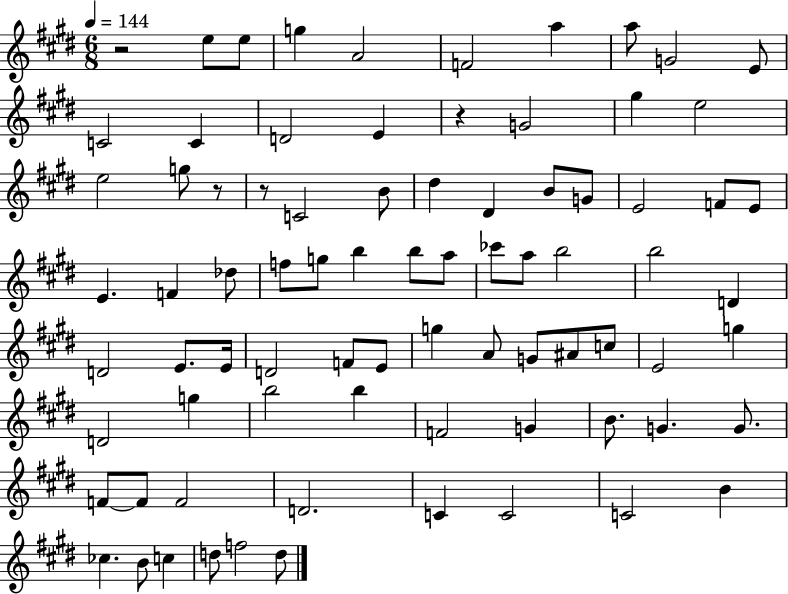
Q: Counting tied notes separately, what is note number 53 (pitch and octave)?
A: G5